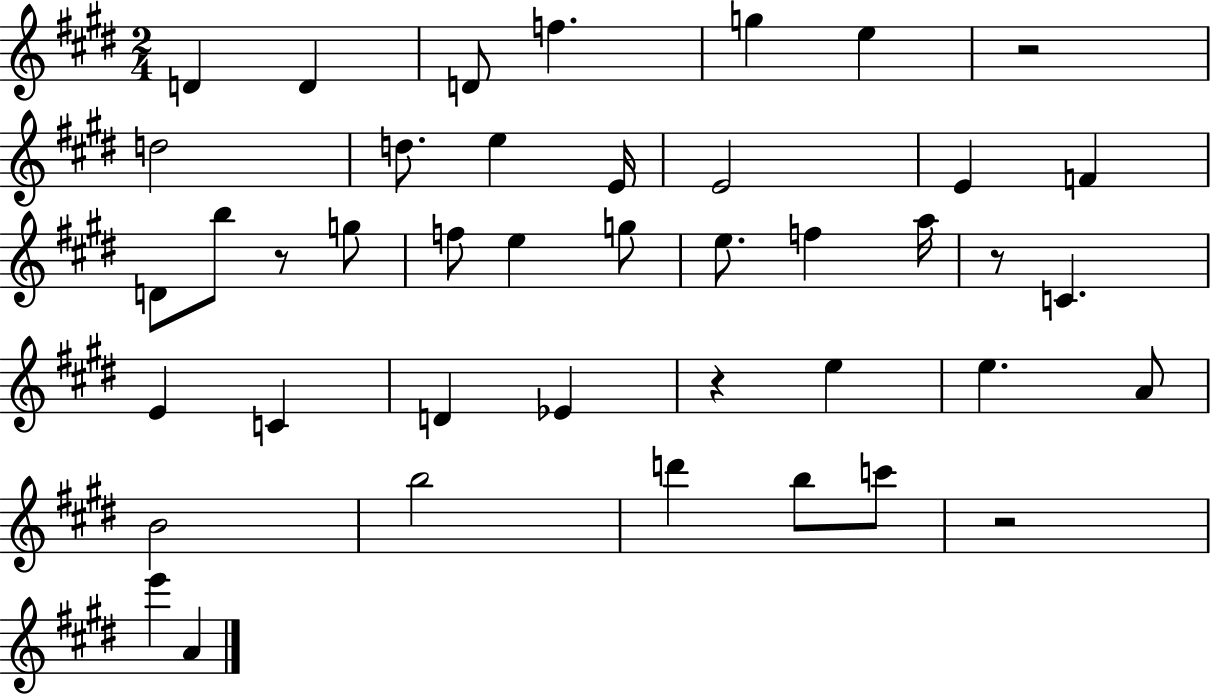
D4/q D4/q D4/e F5/q. G5/q E5/q R/h D5/h D5/e. E5/q E4/s E4/h E4/q F4/q D4/e B5/e R/e G5/e F5/e E5/q G5/e E5/e. F5/q A5/s R/e C4/q. E4/q C4/q D4/q Eb4/q R/q E5/q E5/q. A4/e B4/h B5/h D6/q B5/e C6/e R/h E6/q A4/q